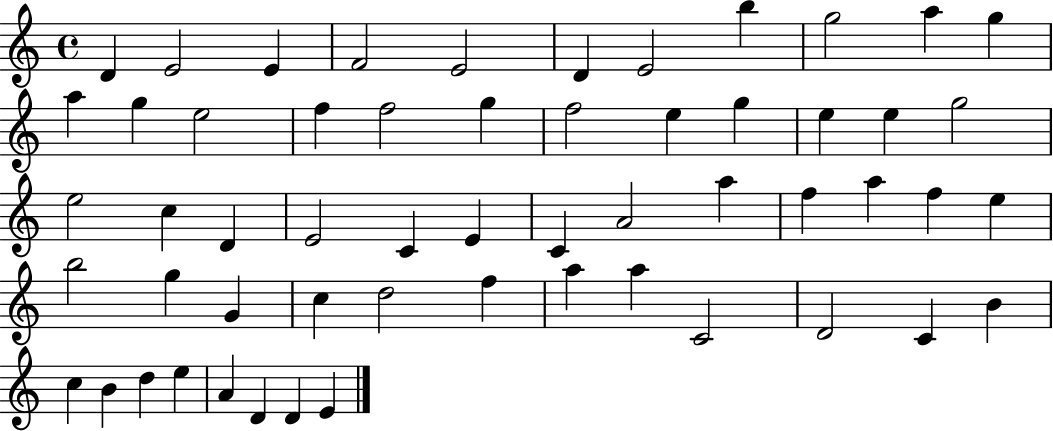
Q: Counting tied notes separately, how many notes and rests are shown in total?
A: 56